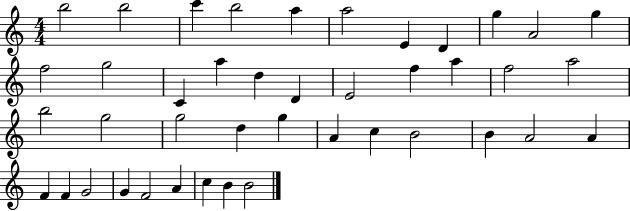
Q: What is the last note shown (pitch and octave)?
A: B4